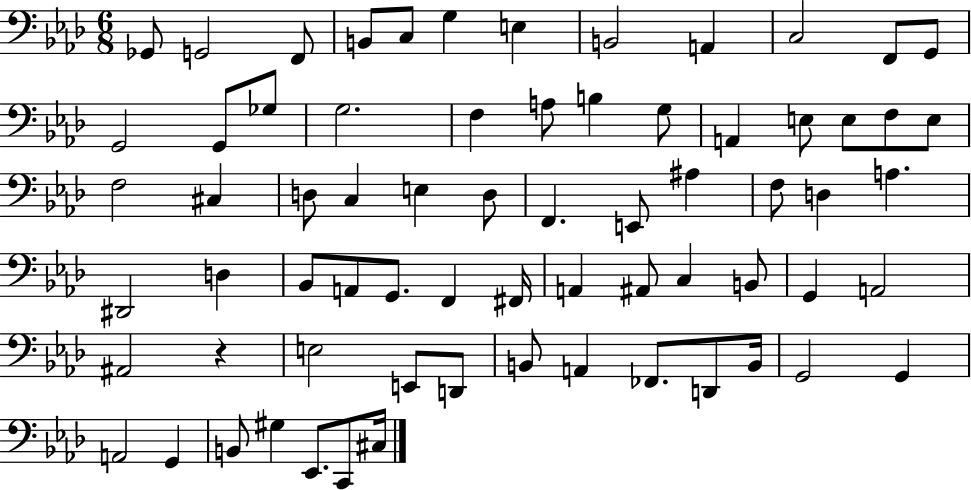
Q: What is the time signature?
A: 6/8